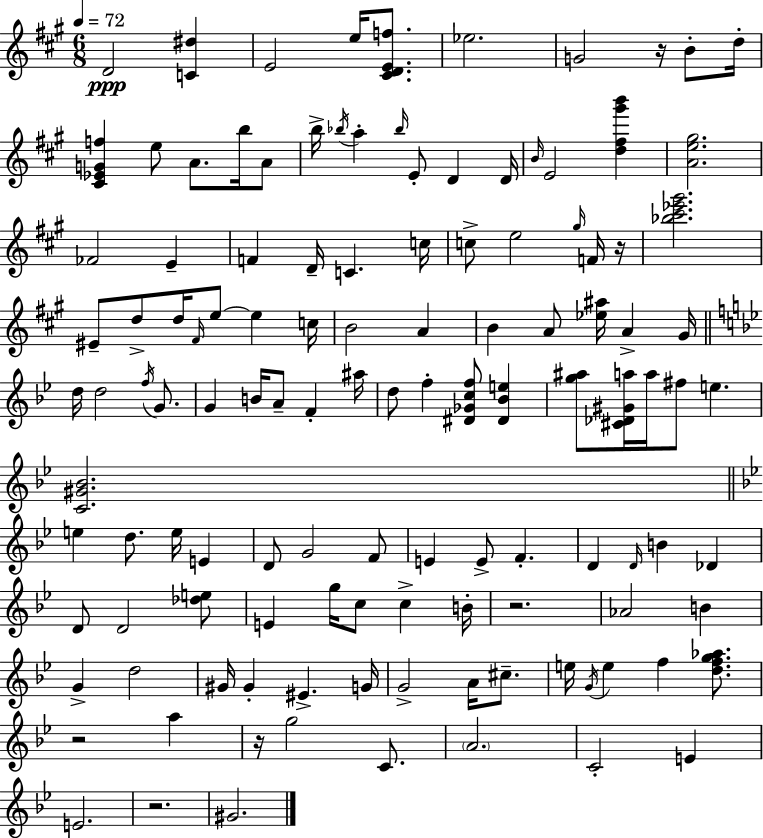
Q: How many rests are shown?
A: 6